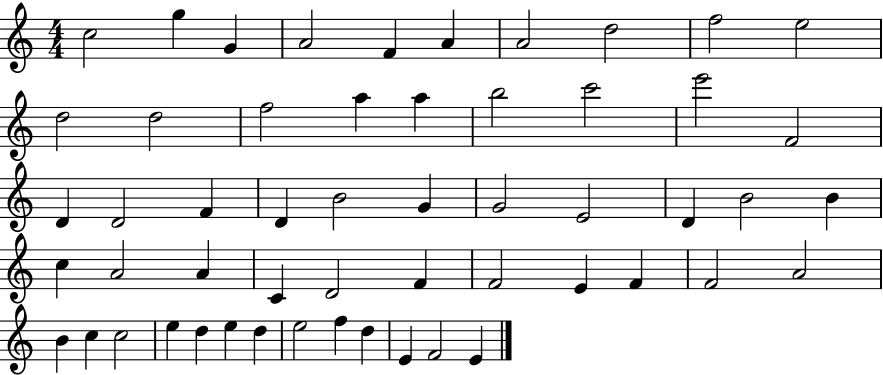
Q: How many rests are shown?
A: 0